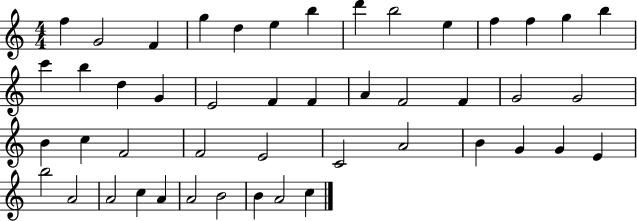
X:1
T:
M:4/4
L:1/8
K:C
f2 G4 F2 | g2 d2 e2 b2 | d'2 b4 e2 | f2 f2 g2 b2 |
c'2 b2 d2 G2 | E4 F2 F2 | A2 F4 F2 | G4 G4 |
B2 c2 F4 | F4 E4 | C4 A4 | B2 G2 G2 E2 |
b4 A4 | A4 c2 A2 | A4 B4 | B2 A4 c2 |]